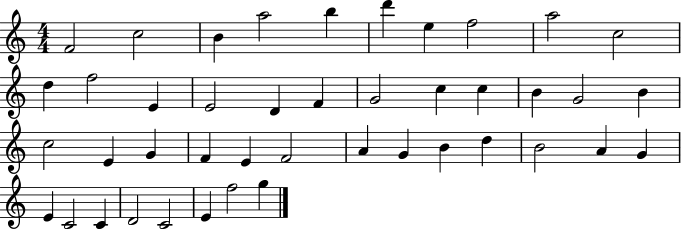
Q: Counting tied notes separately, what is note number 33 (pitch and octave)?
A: B4